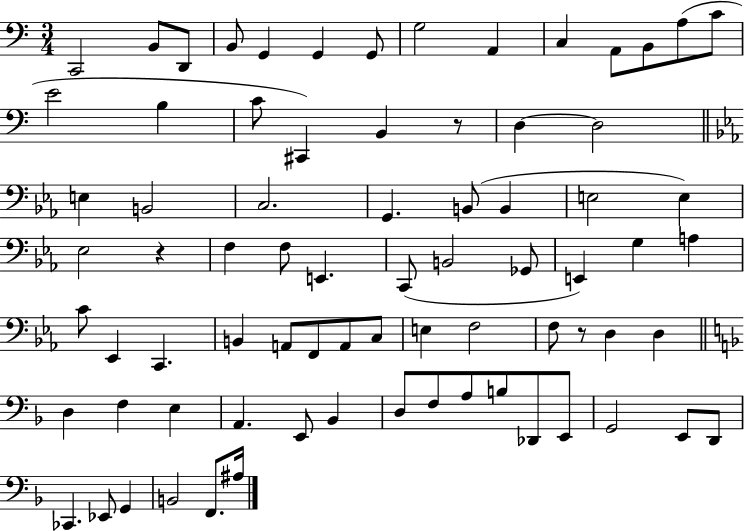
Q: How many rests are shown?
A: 3